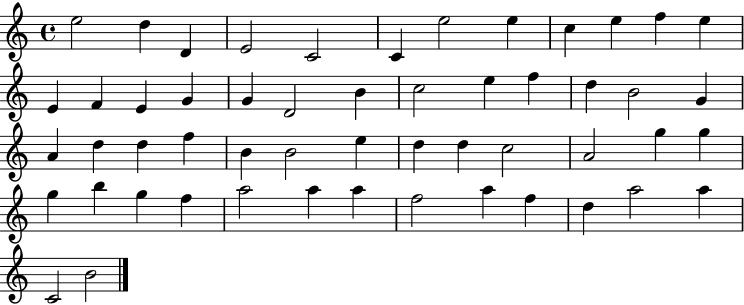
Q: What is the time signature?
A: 4/4